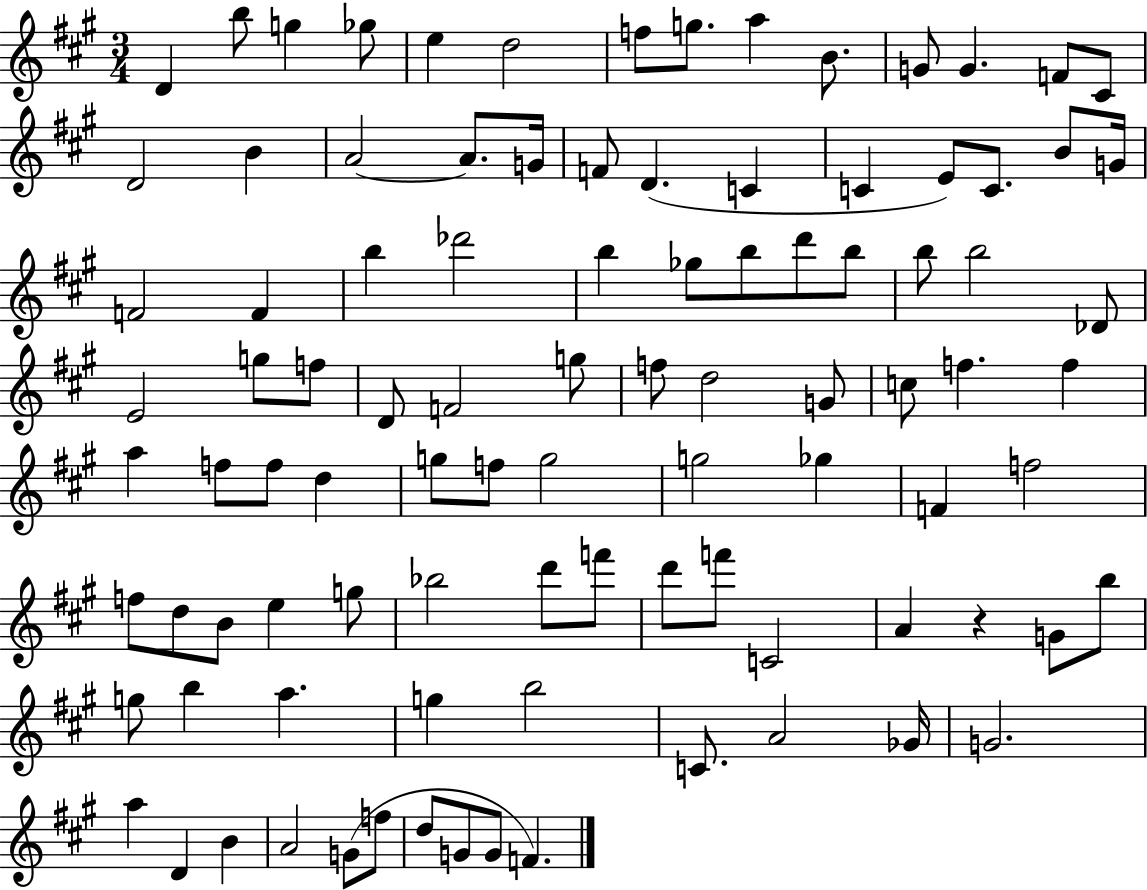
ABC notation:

X:1
T:
M:3/4
L:1/8
K:A
D2 b =g2 _g | e2 d4 | =f =g3/2 a2 B3/2 | =G =G3 =F C |
D4 B2 | A4- A3/2 =G/2 | =F (D3 =C2 | =C2 E) =C3/2 B =G/2 |
=F4 =F2 | b2 _d'4 | b2 _g b d' b | b b4 _D |
E4 =g =f | D =F4 =g | =f d4 =G | =c =f3 =f2 |
a2 =f =f d2 | =g =f =g4 | =g4 _g2 | =F2 =f4 |
=f d B e2 =g | _b4 d' =f' | d' =f' =C4 | A2 z2 =G b |
=g b2 a3 | =g2 b4 | =C3/2 A4 _G/2 | =G6 |
a2 D2 B2 | A4 (=G =f | d =G =G =F3) |]